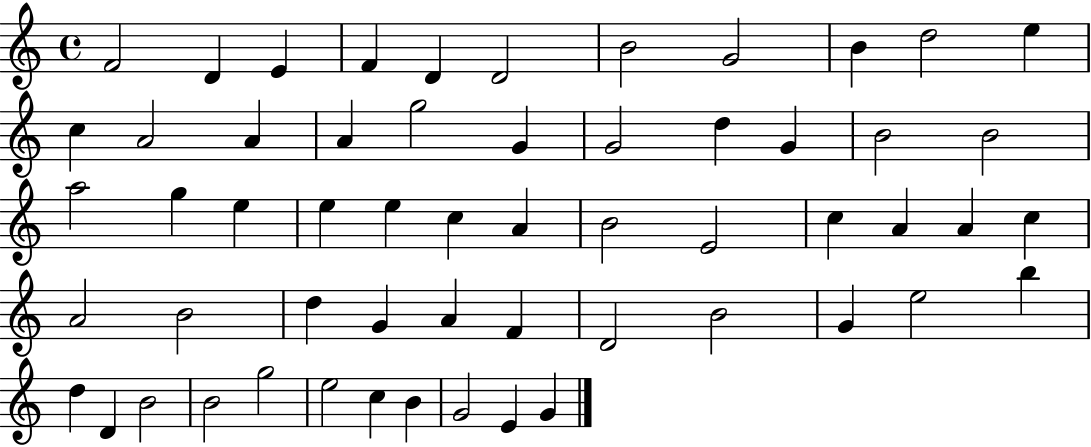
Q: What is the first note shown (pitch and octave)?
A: F4